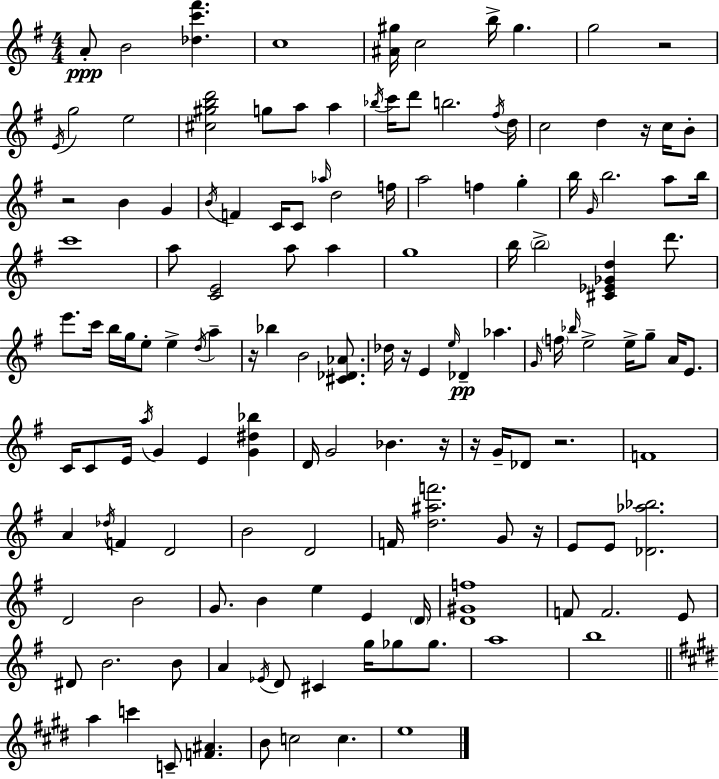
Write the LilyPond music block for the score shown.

{
  \clef treble
  \numericTimeSignature
  \time 4/4
  \key e \minor
  a'8-.\ppp b'2 <des'' c''' fis'''>4. | c''1 | <ais' gis''>16 c''2 b''16-> gis''4. | g''2 r2 | \break \acciaccatura { e'16 } g''2 e''2 | <cis'' gis'' b'' d'''>2 g''8 a''8 a''4 | \acciaccatura { bes''16 } c'''16 d'''8 b''2. \acciaccatura { fis''16 } d''16 | c''2 d''4 r16 c''16 b'8-. | \break r2 b'4 g'4 | \acciaccatura { b'16 } f'4 c'16 c'8 \grace { aes''16 } d''2 f''16 | a''2 f''4 g''4-. | b''16 \grace { g'16 } b''2. a''8 b''16 | \break c'''1 | a''8 <c' e'>2 a''8 a''4 | g''1 | b''16 \parenthesize b''2-> <cis' ees' ges' d''>4 d'''8. | \break e'''8. c'''16 b''16 g''16 e''8-. e''4-> \acciaccatura { d''16 } a''4-- | r16 bes''4 b'2 <cis' des' aes'>8. | des''16 r16 e'4 \grace { e''16 }\pp des'4-- aes''4. | \grace { g'16 } \parenthesize f''16 \grace { bes''16 } e''2-> e''16-> g''8-- a'16 e'8. | \break c'16 c'8 e'16 \acciaccatura { a''16 } g'4 e'4 <g' dis'' bes''>4 | d'16 g'2 bes'4. r16 | r16 g'16-- des'8 r2. | f'1 | \break a'4 \acciaccatura { des''16 } f'4 d'2 | b'2 d'2 | f'16 <d'' ais'' f'''>2. g'8 r16 | e'8 e'8 <des' aes'' bes''>2. | \break d'2 b'2 | g'8. b'4 e''4 e'4 \parenthesize d'16 | <d' gis' f''>1 | f'8 f'2. e'8 | \break dis'8 b'2. b'8 | a'4 \acciaccatura { ees'16 } d'8 cis'4 g''16 ges''8 ges''8. | a''1 | b''1 | \break \bar "||" \break \key e \major a''4 c'''4 c'8-- <f' ais'>4. | b'8 c''2 c''4. | e''1 | \bar "|."
}